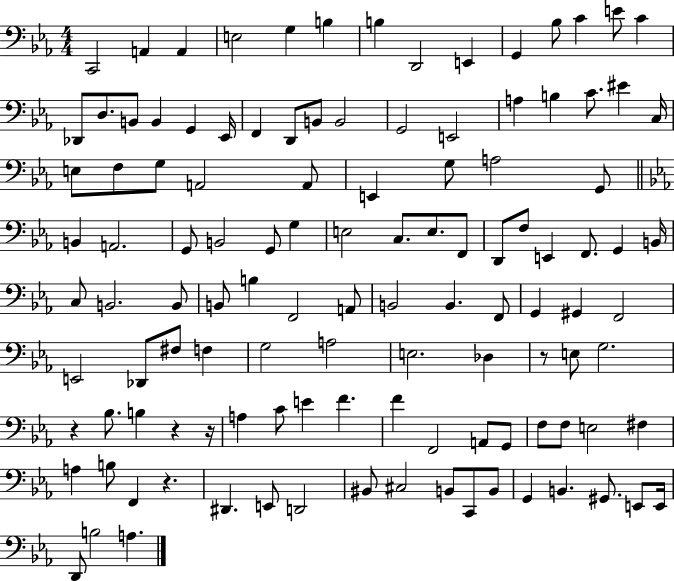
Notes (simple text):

C2/h A2/q A2/q E3/h G3/q B3/q B3/q D2/h E2/q G2/q Bb3/e C4/q E4/e C4/q Db2/e D3/e. B2/e B2/q G2/q Eb2/s F2/q D2/e B2/e B2/h G2/h E2/h A3/q B3/q C4/e. E#4/q C3/s E3/e F3/e G3/e A2/h A2/e E2/q G3/e A3/h G2/e B2/q A2/h. G2/e B2/h G2/e G3/q E3/h C3/e. E3/e. F2/e D2/e F3/e E2/q F2/e. G2/q B2/s C3/e B2/h. B2/e B2/e B3/q F2/h A2/e B2/h B2/q. F2/e G2/q G#2/q F2/h E2/h Db2/e F#3/e F3/q G3/h A3/h E3/h. Db3/q R/e E3/e G3/h. R/q Bb3/e. B3/q R/q R/s A3/q C4/e E4/q F4/q. F4/q F2/h A2/e G2/e F3/e F3/e E3/h F#3/q A3/q B3/e F2/q R/q. D#2/q. E2/e D2/h B#2/e C#3/h B2/e C2/e B2/e G2/q B2/q. G#2/e. E2/e E2/s D2/e B3/h A3/q.